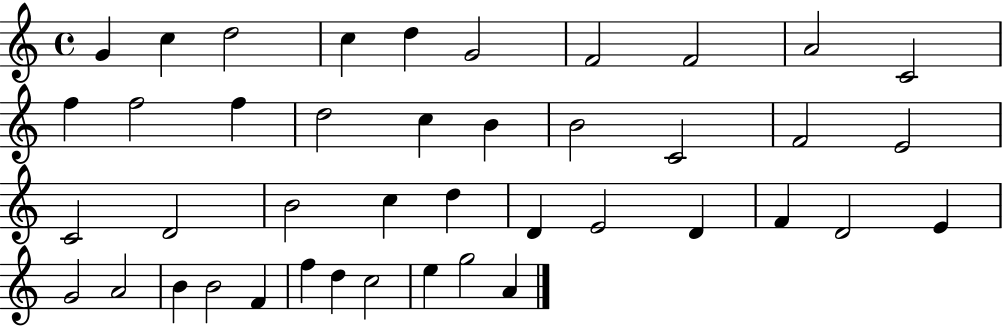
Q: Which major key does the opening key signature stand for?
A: C major